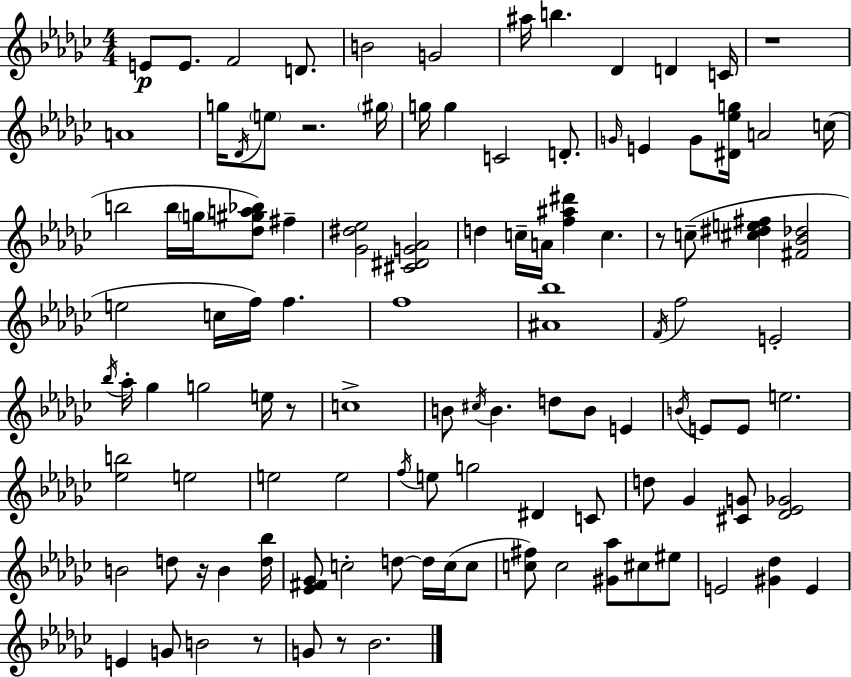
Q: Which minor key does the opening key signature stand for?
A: Eb minor